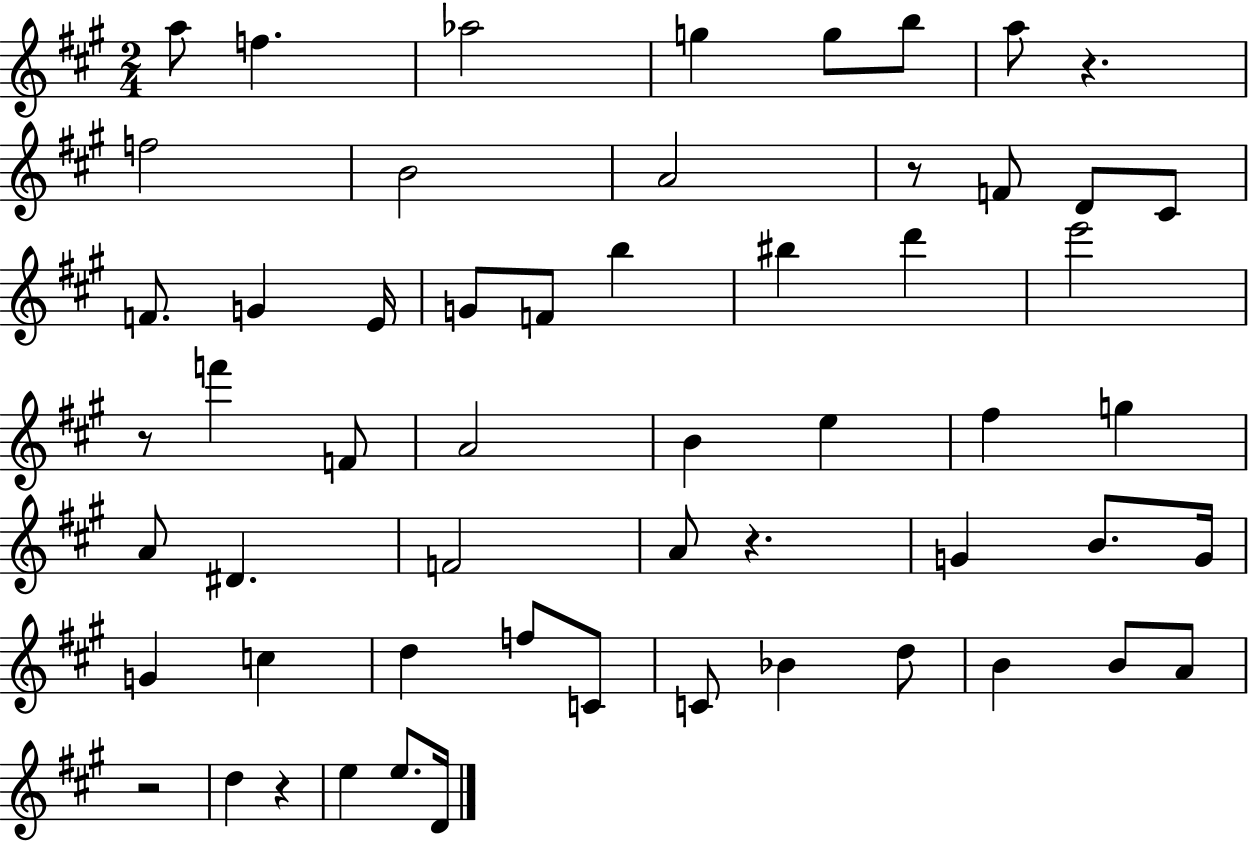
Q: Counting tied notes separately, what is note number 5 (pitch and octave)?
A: G5